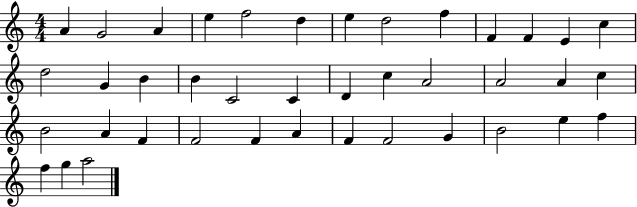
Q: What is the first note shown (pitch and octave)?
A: A4